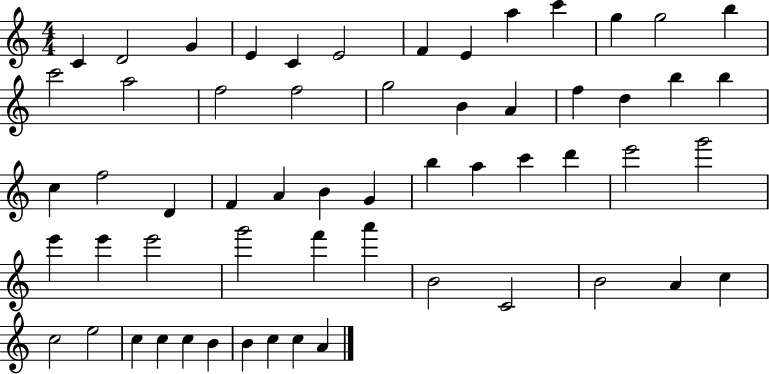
C4/q D4/h G4/q E4/q C4/q E4/h F4/q E4/q A5/q C6/q G5/q G5/h B5/q C6/h A5/h F5/h F5/h G5/h B4/q A4/q F5/q D5/q B5/q B5/q C5/q F5/h D4/q F4/q A4/q B4/q G4/q B5/q A5/q C6/q D6/q E6/h G6/h E6/q E6/q E6/h G6/h F6/q A6/q B4/h C4/h B4/h A4/q C5/q C5/h E5/h C5/q C5/q C5/q B4/q B4/q C5/q C5/q A4/q